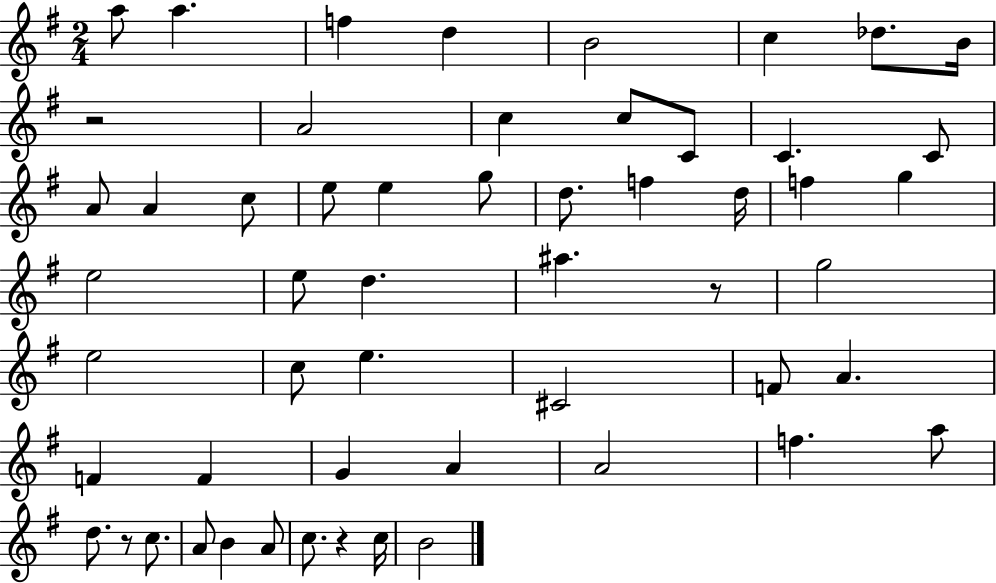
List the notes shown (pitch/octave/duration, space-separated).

A5/e A5/q. F5/q D5/q B4/h C5/q Db5/e. B4/s R/h A4/h C5/q C5/e C4/e C4/q. C4/e A4/e A4/q C5/e E5/e E5/q G5/e D5/e. F5/q D5/s F5/q G5/q E5/h E5/e D5/q. A#5/q. R/e G5/h E5/h C5/e E5/q. C#4/h F4/e A4/q. F4/q F4/q G4/q A4/q A4/h F5/q. A5/e D5/e. R/e C5/e. A4/e B4/q A4/e C5/e. R/q C5/s B4/h